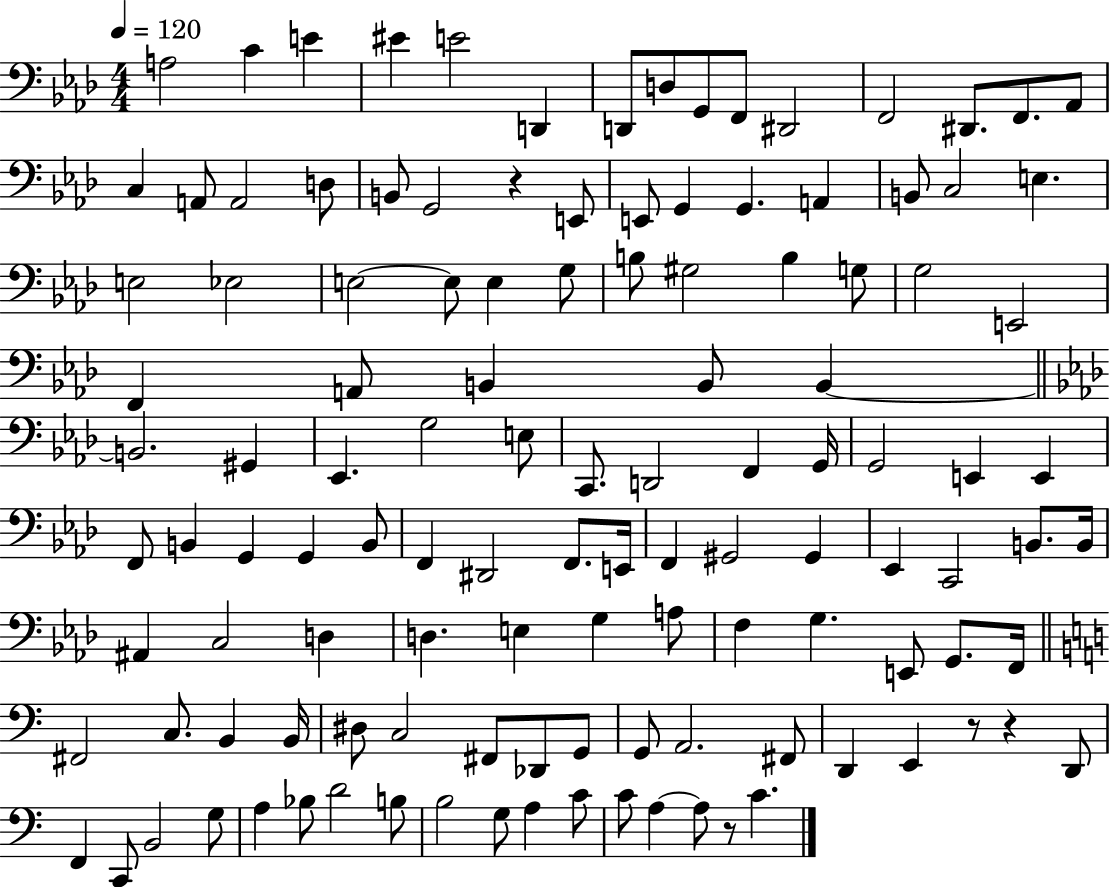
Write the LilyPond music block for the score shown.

{
  \clef bass
  \numericTimeSignature
  \time 4/4
  \key aes \major
  \tempo 4 = 120
  a2 c'4 e'4 | eis'4 e'2 d,4 | d,8 d8 g,8 f,8 dis,2 | f,2 dis,8. f,8. aes,8 | \break c4 a,8 a,2 d8 | b,8 g,2 r4 e,8 | e,8 g,4 g,4. a,4 | b,8 c2 e4. | \break e2 ees2 | e2~ e8 e4 g8 | b8 gis2 b4 g8 | g2 e,2 | \break f,4 a,8 b,4 b,8 b,4~ | \bar "||" \break \key aes \major b,2. gis,4 | ees,4. g2 e8 | c,8. d,2 f,4 g,16 | g,2 e,4 e,4 | \break f,8 b,4 g,4 g,4 b,8 | f,4 dis,2 f,8. e,16 | f,4 gis,2 gis,4 | ees,4 c,2 b,8. b,16 | \break ais,4 c2 d4 | d4. e4 g4 a8 | f4 g4. e,8 g,8. f,16 | \bar "||" \break \key c \major fis,2 c8. b,4 b,16 | dis8 c2 fis,8 des,8 g,8 | g,8 a,2. fis,8 | d,4 e,4 r8 r4 d,8 | \break f,4 c,8 b,2 g8 | a4 bes8 d'2 b8 | b2 g8 a4 c'8 | c'8 a4~ a8 r8 c'4. | \break \bar "|."
}